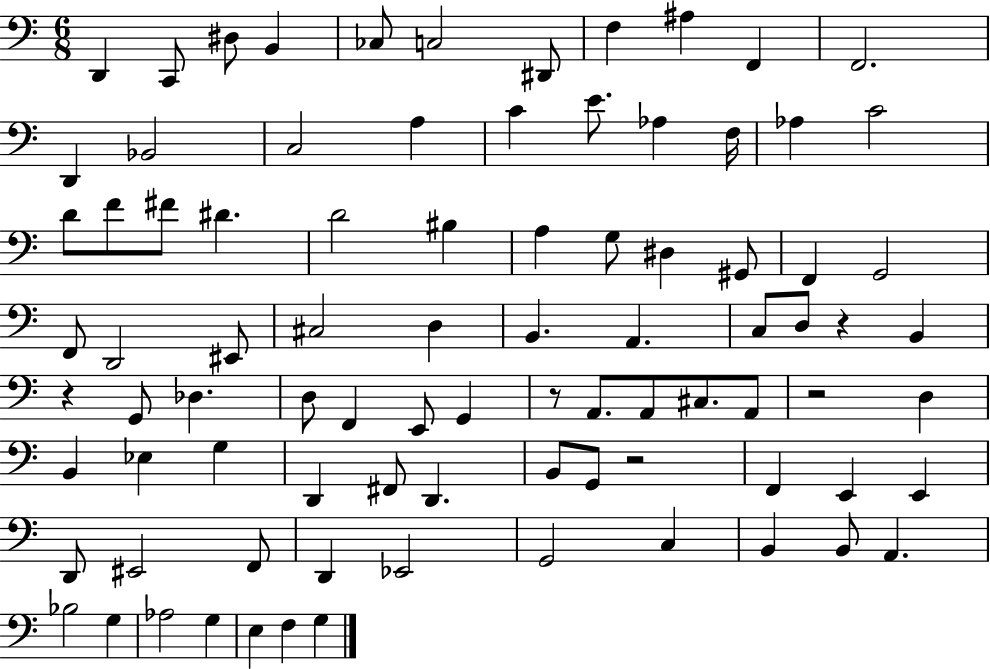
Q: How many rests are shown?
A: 5